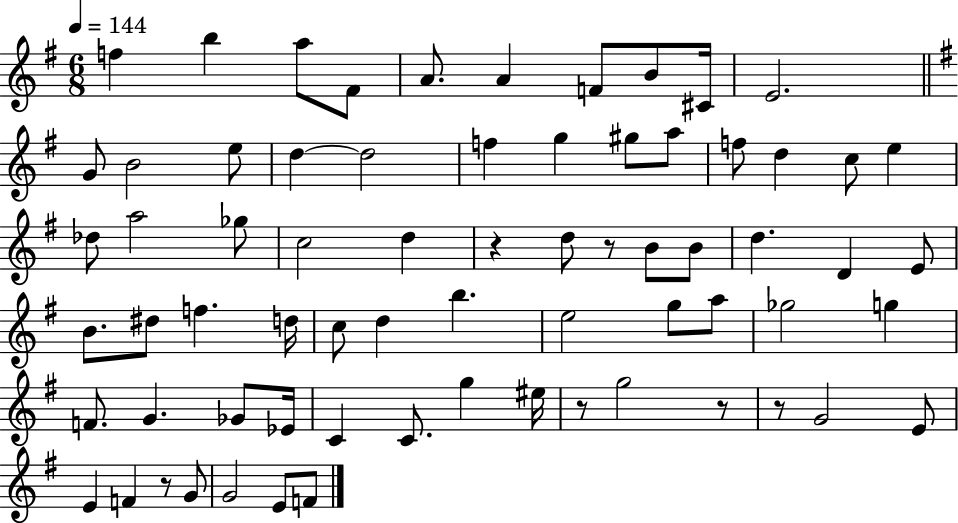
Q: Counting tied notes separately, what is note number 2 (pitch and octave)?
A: B5